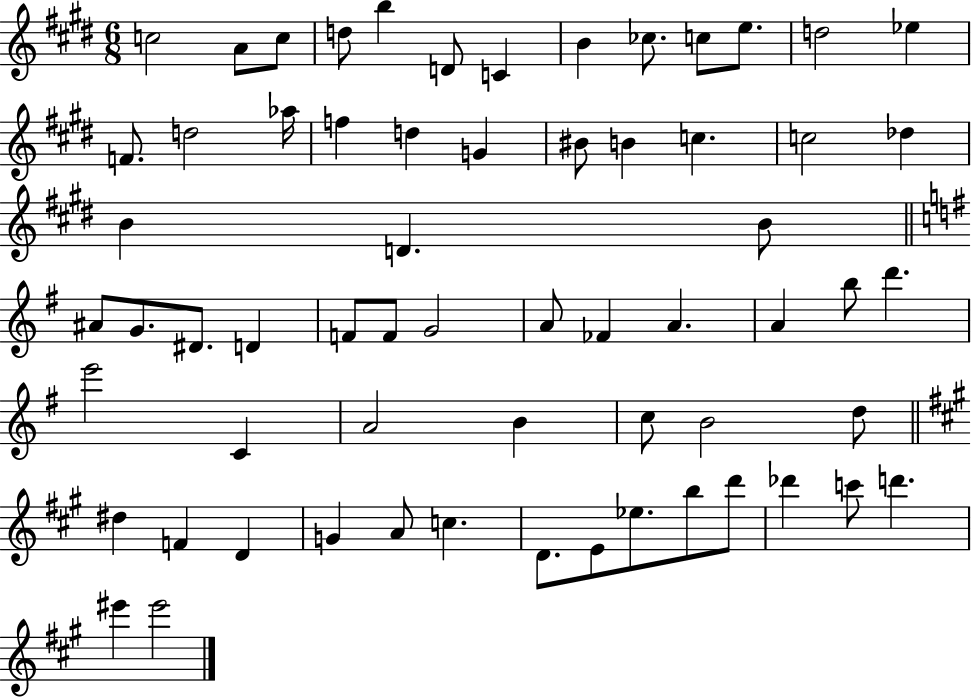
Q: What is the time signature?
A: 6/8